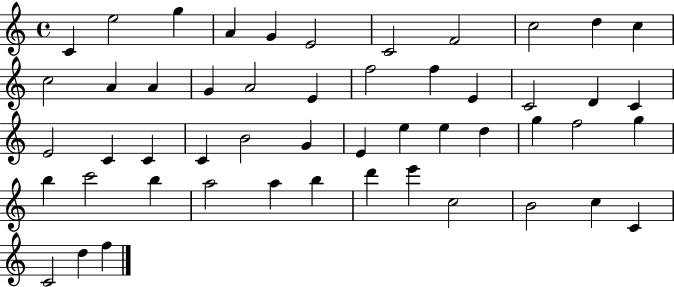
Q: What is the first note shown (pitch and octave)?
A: C4